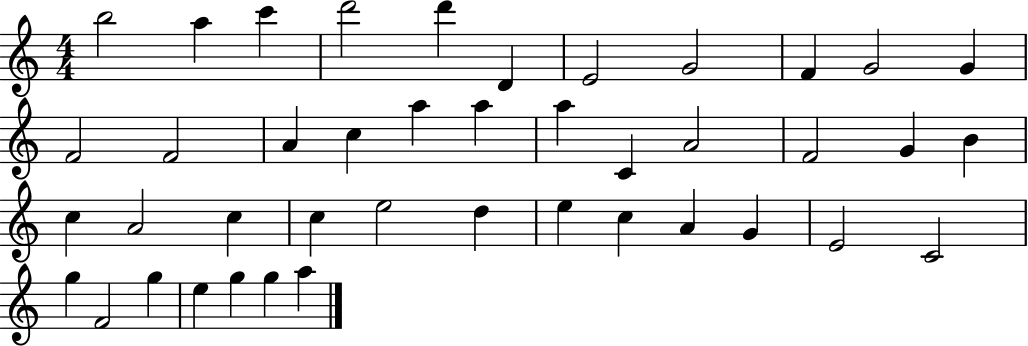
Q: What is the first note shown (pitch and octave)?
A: B5